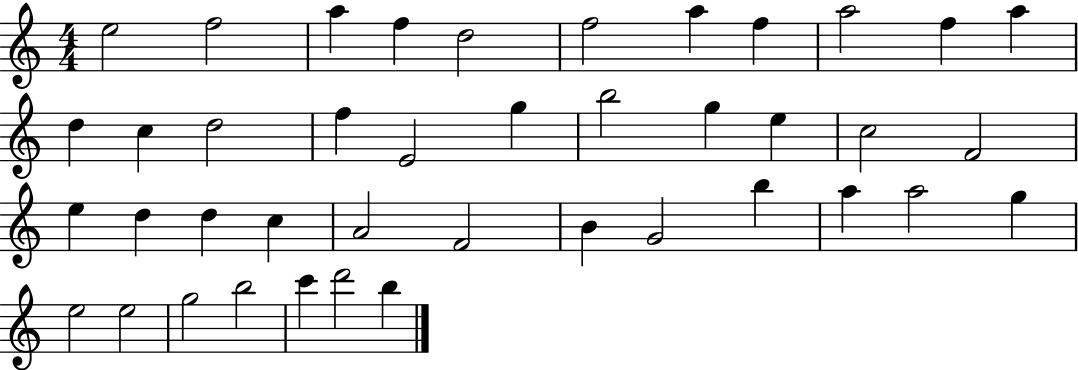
E5/h F5/h A5/q F5/q D5/h F5/h A5/q F5/q A5/h F5/q A5/q D5/q C5/q D5/h F5/q E4/h G5/q B5/h G5/q E5/q C5/h F4/h E5/q D5/q D5/q C5/q A4/h F4/h B4/q G4/h B5/q A5/q A5/h G5/q E5/h E5/h G5/h B5/h C6/q D6/h B5/q